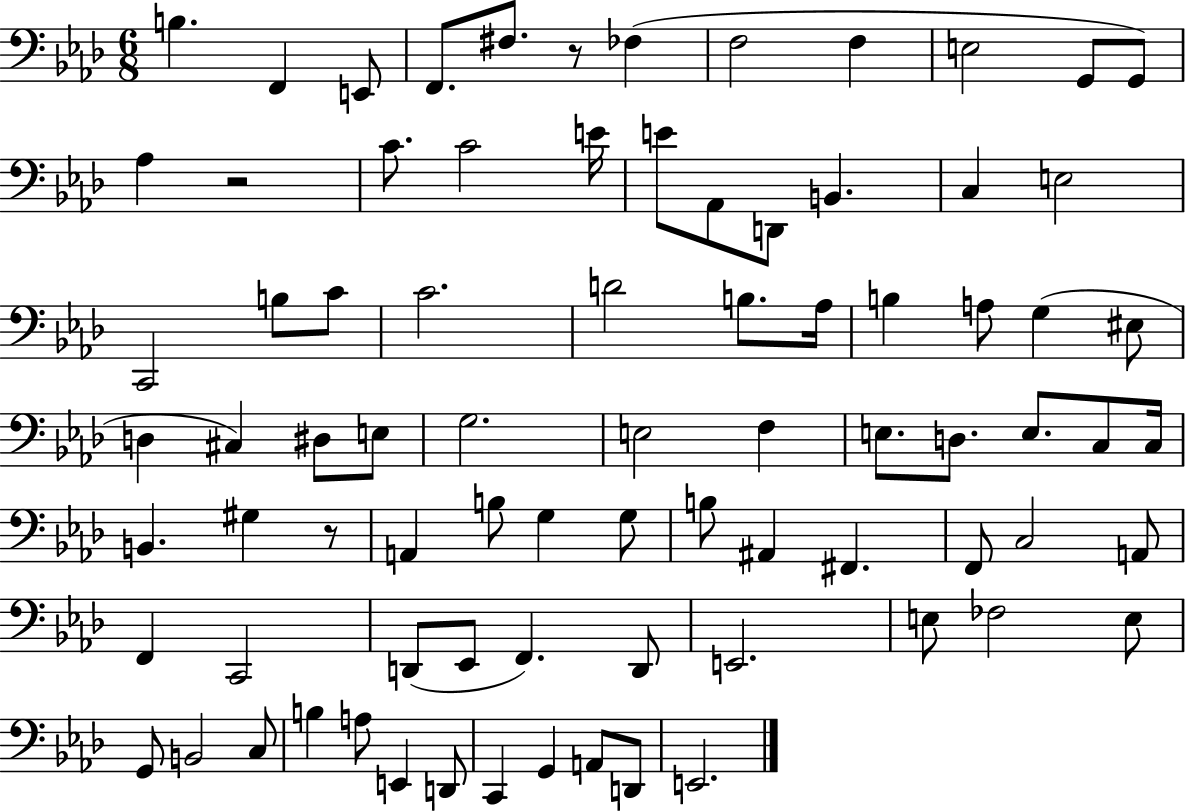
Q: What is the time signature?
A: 6/8